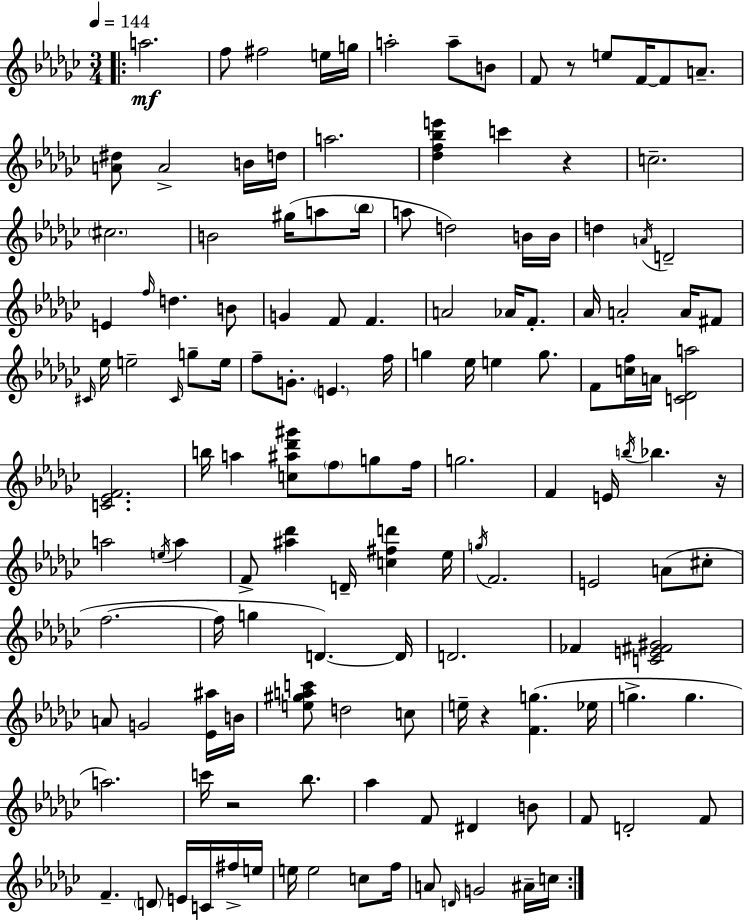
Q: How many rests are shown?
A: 5